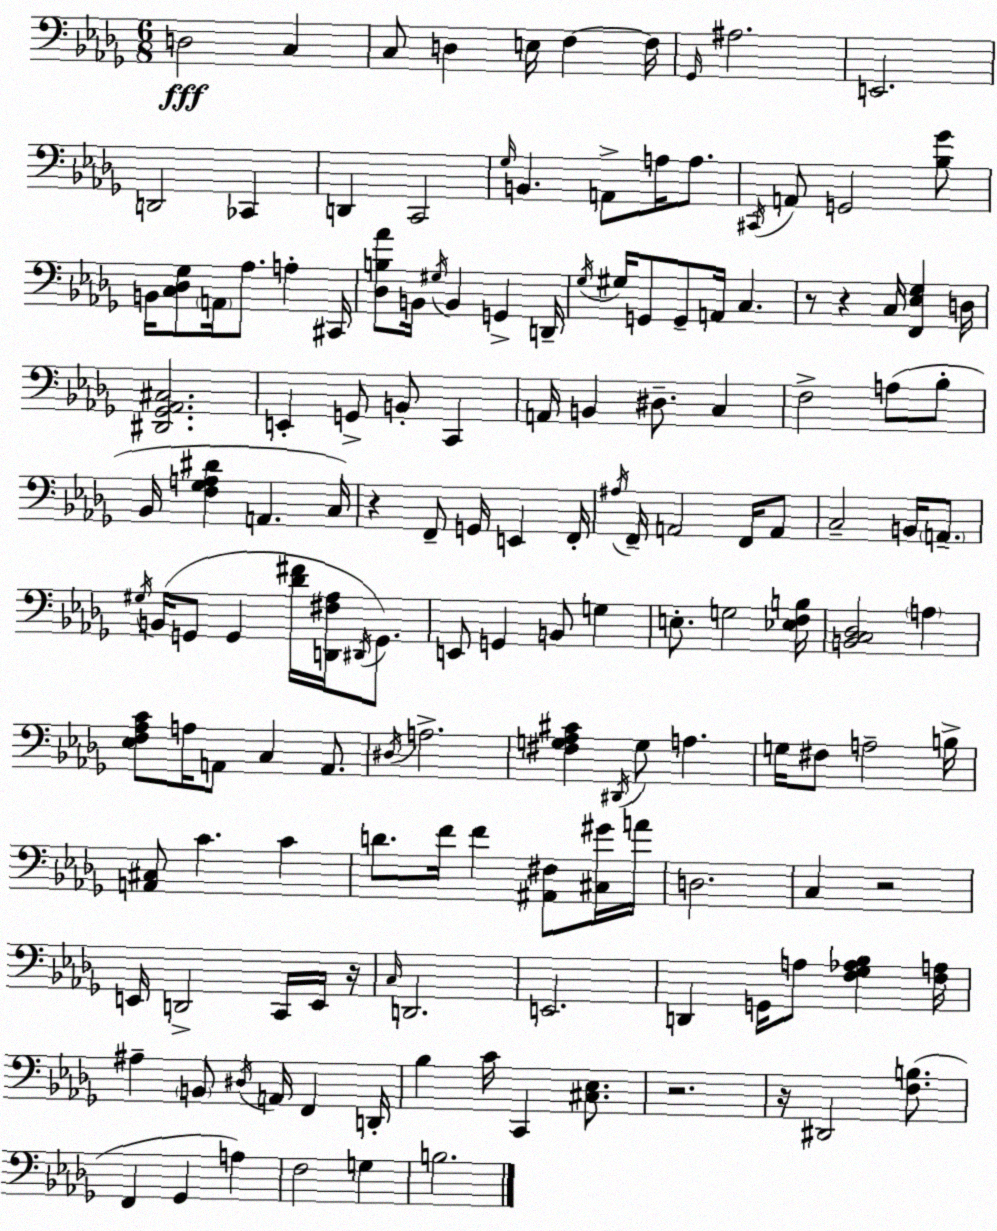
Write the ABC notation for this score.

X:1
T:
M:6/8
L:1/8
K:Bbm clef=bass
!fff!=D,4 C,2 | C, =D,2 =E,/2 F,2- F,/2 | {G,,/2} ^A,6 | =E,,6 |
=D,,4 _C,,2 | =D,,2 C,,4 | {G,/2} =B,,3 !accent!=A,, =A,/2 =A,3/2 | {/^C,,/2} =A,, =G,,4 [B,_G] |
=B,,/2 [C,D,G,] =A,,/2 _A,3/2 .=A,2 ^C,,/2 | [D,=B,A] =B,,/2 {/^G,/2} =B,,2 !accent!=G,,2 !tenuto!=D,,/2 | {/G,/2} ^G,/2 =G,, !tenuto!=G,, =A,,/2 C,3 | z z2 C,/2 [F,,E,G,]2 =D,/2 |
[^D,,G,,A,,^C,]6 | .=E,,2 !accent!=G,, .=B,, C,,2 | =A,,/2 =B,,2 !tenuto!^D,3/2 C,2 | !accent!F,4 (=A, .B, |
B,,/2 [F,G,=A,^D]2 =A,,3 C,/2) | z2 !tenuto!F,, =G,,/2 =E,,2 .F,,/2 | {/^A,/2} !tenuto!F,,/2 =A,,4 F,,/2 =A,, | !tenuto!C,4 =B,,/2 !tenuto!=A,,3/2 |
{/^G,/2} (=B,,/2 =G,, =G,,2 [D^F]/2 [=D,,^F,A,]/2 {/^D,,/2} =G,,3/2) | =E,, =G,,2 =B,, =G,2 | .=E,3/2 =G,4 [_E,F,=B,]/2 | [=B,,C,D,]4 =A,2 |
[E,F,A,C] =A,/2 =A,, C,2 =A,,3/2 | {/^D,/2} !accent!=A,6 | [^F,=G,A,^C]2 {/^D,,/2} =G, =A,3 | =G,/2 ^F, !tenuto!=A,4 !accent!=B,/2 |
[=A,,^C,] =C3 =C2 | =D3/2 F/2 F2 [^A,,^F,] [^C,^G]/2 =A/2 | =D,6 | C,2 z4 |
=E,,/2 !accent!=D,,4 C,,/2 =E,,/2 z/2 | {C,/2} =D,,6 | =E,,6 | =D,,2 =G,,/2 =A, [F,_G,_A,B,]2 [F,=A,]/2 |
!tenuto!^A,2 =B,, {/^D,/2} =A,,/2 F,,2 .=D,,/2 | B,2 C/2 C,,2 [^C,E,]3/2 | z6 | z/2 ^D,,4 ([F,=B,]3/2 |
F,,2 G,,2 =A,2) | F,4 =G,2 | =B,6 |]